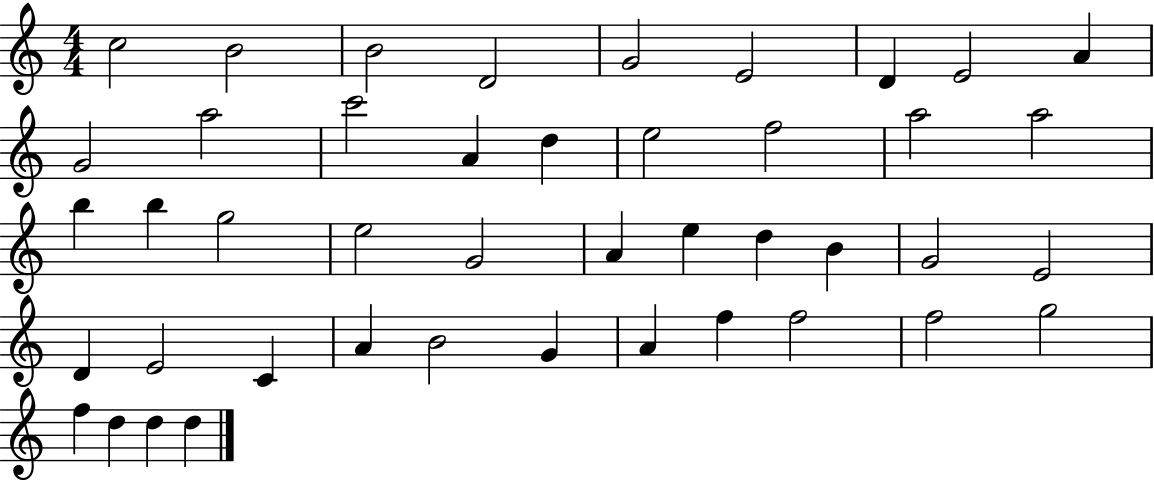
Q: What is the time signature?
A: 4/4